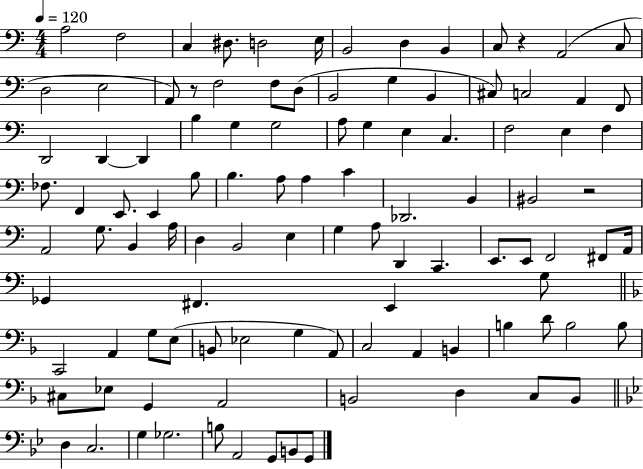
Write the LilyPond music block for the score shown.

{
  \clef bass
  \numericTimeSignature
  \time 4/4
  \key c \major
  \tempo 4 = 120
  a2 f2 | c4 dis8. d2 e16 | b,2 d4 b,4 | c8 r4 a,2( c8 | \break d2 e2 | a,8) r8 f2 f8 d8( | b,2 g4 b,4 | cis8) c2 a,4 f,8 | \break d,2 d,4~ d,4 | b4 g4 g2 | a8 g4 e4 c4. | f2 e4 f4 | \break fes8. f,4 e,8. e,4 b8 | b4. a8 a4 c'4 | des,2. b,4 | bis,2 r2 | \break a,2 g8. b,4 a16 | d4 b,2 e4 | g4 a8 d,4 c,4. | e,8. e,8 f,2 fis,8 a,16 | \break ges,4 fis,4. e,4 g8 | \bar "||" \break \key f \major c,2 a,4 g8 e8( | b,8 ees2 g4 a,8) | c2 a,4 b,4 | b4 d'8 b2 b8 | \break cis8 ees8 g,4 a,2 | b,2 d4 c8 b,8 | \bar "||" \break \key bes \major d4 c2. | g4 ges2. | b8 a,2 g,8 b,8 g,8 | \bar "|."
}